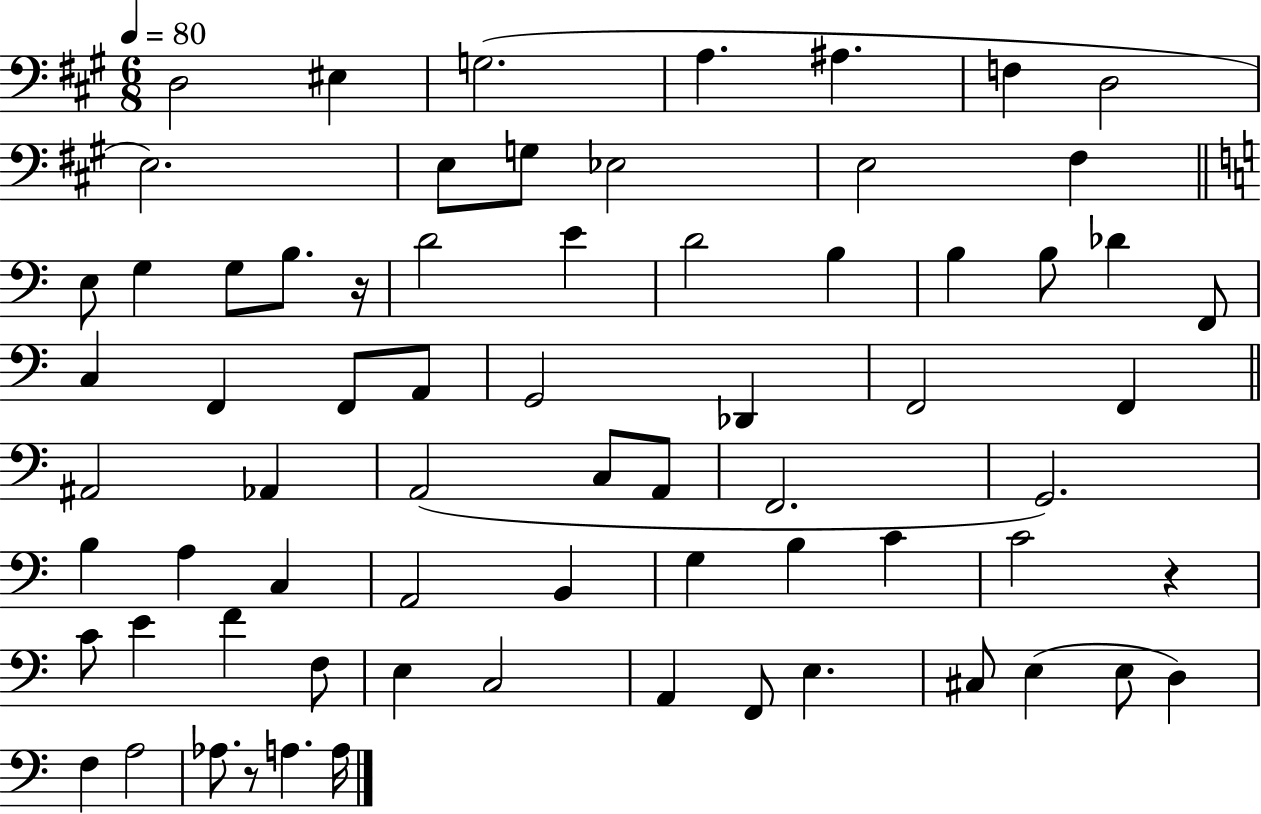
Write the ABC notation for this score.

X:1
T:
M:6/8
L:1/8
Q:1/4=80
K:A clef=bass
D,4 ^E,2 | (=G,6 | A,3 ^A,3 | =F,2 D,4 |
E,6) | E, =G, _E,4 | E,4 F,2 ||
K:C clef=bass
E, G,2 G, B,3/2 z/2 | D4 E2 | D4 B,2 | B,2 B, _D2 F,, |
C,2 F,,2 F,, A,, | G,,4 _D,,2 | F,,4 F,,2 ||
K:Am clef=bass
^A,,4 _A,,2 | (A,,4 C, A,, | F,,6 | G,,6) |
B,2 A,2 C,2 | A,,4 B,,2 | G,2 B,2 C2 | C4 z2 |
C E2 F2 F, | E,2 C,4 | A,,2 F,, E,3 | ^C, (E,2 E, D,2) |
F,2 A,4 | _A,3/2 z =A,3 =A,/2 |]